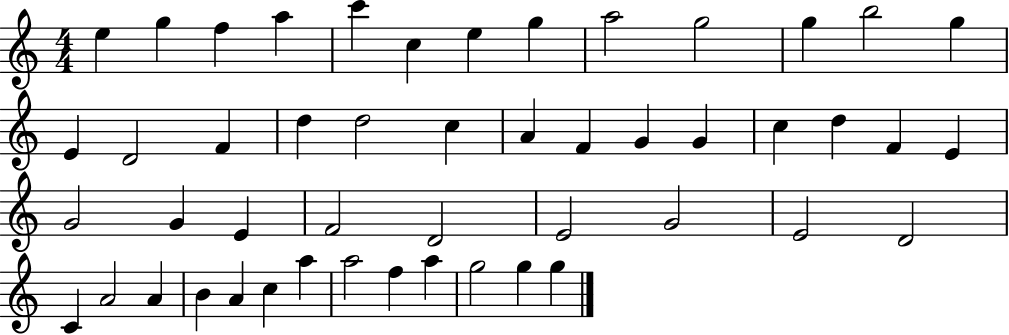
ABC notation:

X:1
T:
M:4/4
L:1/8
K:C
e2 g2 f2 a2 | c'2 c2 e2 g2 | a4 g4 | g2 b4 g2 |
E2 D4 F2 | d2 d4 c2 | A2 F2 G2 G2 | c2 d2 F2 E2 |
G4 G2 E2 | F4 D4 | E4 G4 | E4 D4 |
C2 A4 A2 | B2 A2 c2 a2 | a4 f2 a2 | g4 g2 g2 |]